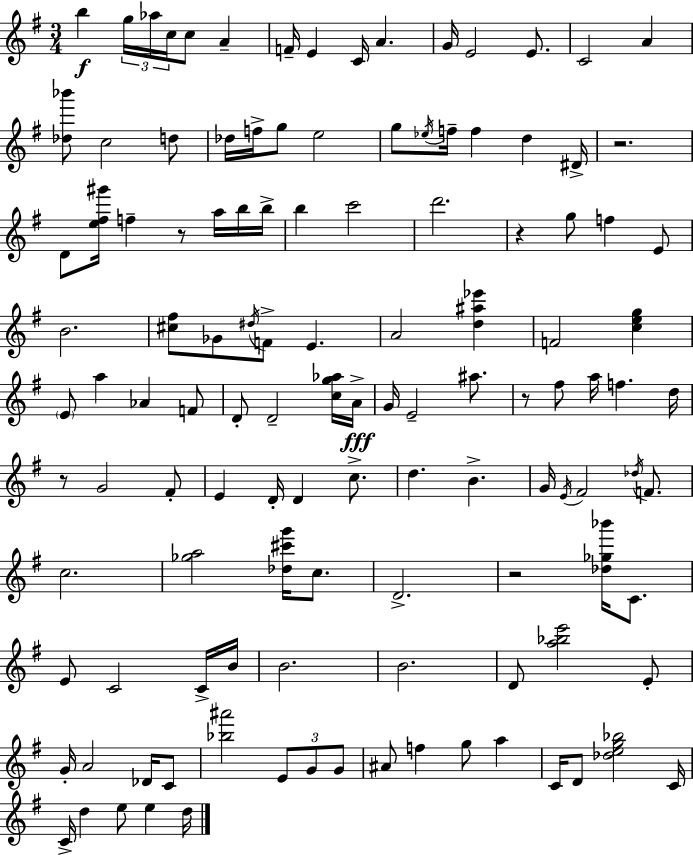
X:1
T:
M:3/4
L:1/8
K:Em
!f!b2 (3g/2 _a/2 c/2 c !tenuto!=A2 | !tenuto!=F/2 E2 C/2 A3 | G/2 E4 E3/2 | C4 A2 |
[_d_b'] c4 =d | _d/2 !accent!=f/2 g e4 | g {/_e/2} !tenuto!=f/2 =f2 d2 !accent!^D/2 | z6 |
D [ef^g']/2 !tenuto!=f2 z a/2 b/2 !accent!b/2 | b2 c'4 | d'6 | z2 g =f2 E |
B6 | [^cf] _G {/^d/2} !accent!=F E3 | A4 [d^a_e']2 | =F4 [ceg]2 |
E a2 _A2 =F | .D !tenuto!D4 [cg_a]/2 !fff!!accent!=A/2 | G/2 !tenuto!E4 ^a3/2 | z f a/2 =f3 d/2 |
z G4 .F | E2 .D/2 D2 !accent!c3/2 | d3 !accent!B3 | G/2 {/E/2} F4 {/_d/2} =F3/2 |
c6 | [_ga]4 [_d^c'=g']/2 =c3/2 | !accent!D6 | z4 [_d_g_b']/2 C3/2 |
E C4 !accent!C/2 B/2 | B6 | B6 | D [a_be']4 .E |
.G/2 A4 _D/2 C | [_b^a']4 (3E G G | ^A =f2 g =a2 | C/2 D [_deg_b]4 C/2 |
!accent!C/2 d2 e e2 d/2 |]